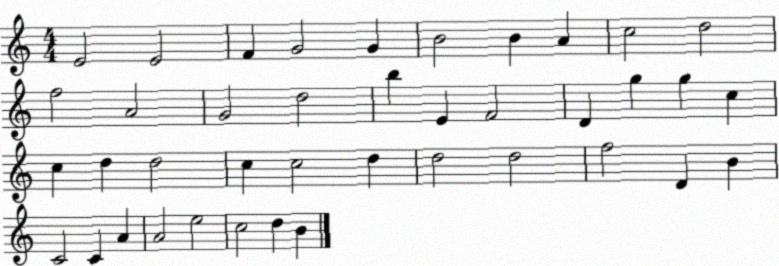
X:1
T:
M:4/4
L:1/8
K:C
E4 E4 | F2 G4 G2 | B4 B2 A2 | c4 d4 |
f4 A4 | G4 d4 | b2 E2 F4 | D2 g2 g2 c2 |
c2 d2 d4 | c2 c4 d2 | d4 d4 | f4 D2 B2 |
C4 C2 A2 | A4 e4 | c4 d2 B2 |]